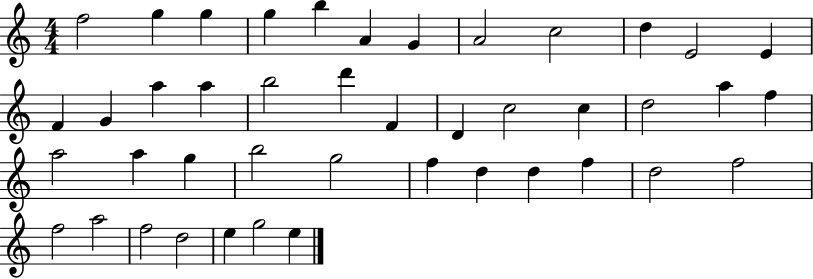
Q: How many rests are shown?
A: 0